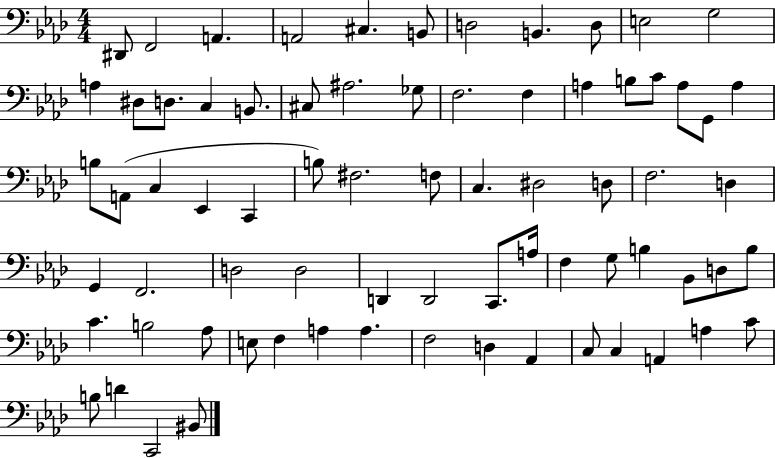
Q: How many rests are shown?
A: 0